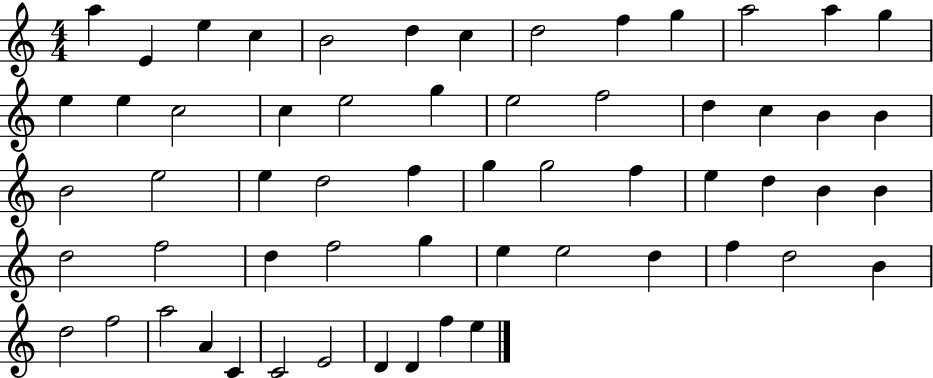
A5/q E4/q E5/q C5/q B4/h D5/q C5/q D5/h F5/q G5/q A5/h A5/q G5/q E5/q E5/q C5/h C5/q E5/h G5/q E5/h F5/h D5/q C5/q B4/q B4/q B4/h E5/h E5/q D5/h F5/q G5/q G5/h F5/q E5/q D5/q B4/q B4/q D5/h F5/h D5/q F5/h G5/q E5/q E5/h D5/q F5/q D5/h B4/q D5/h F5/h A5/h A4/q C4/q C4/h E4/h D4/q D4/q F5/q E5/q